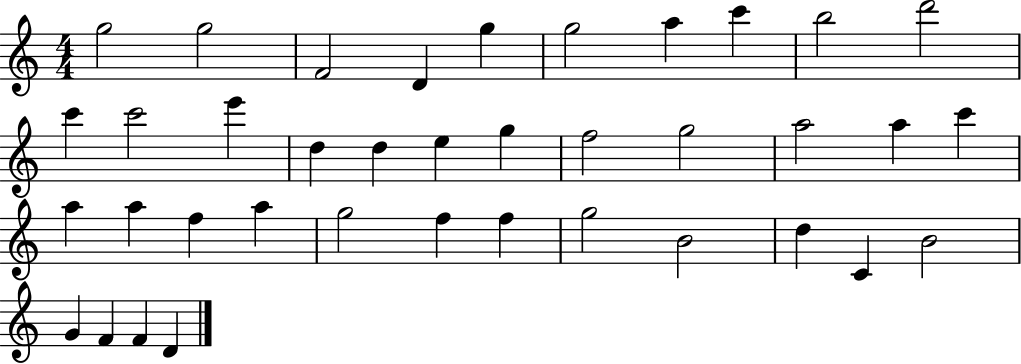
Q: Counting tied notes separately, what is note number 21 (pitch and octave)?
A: A5